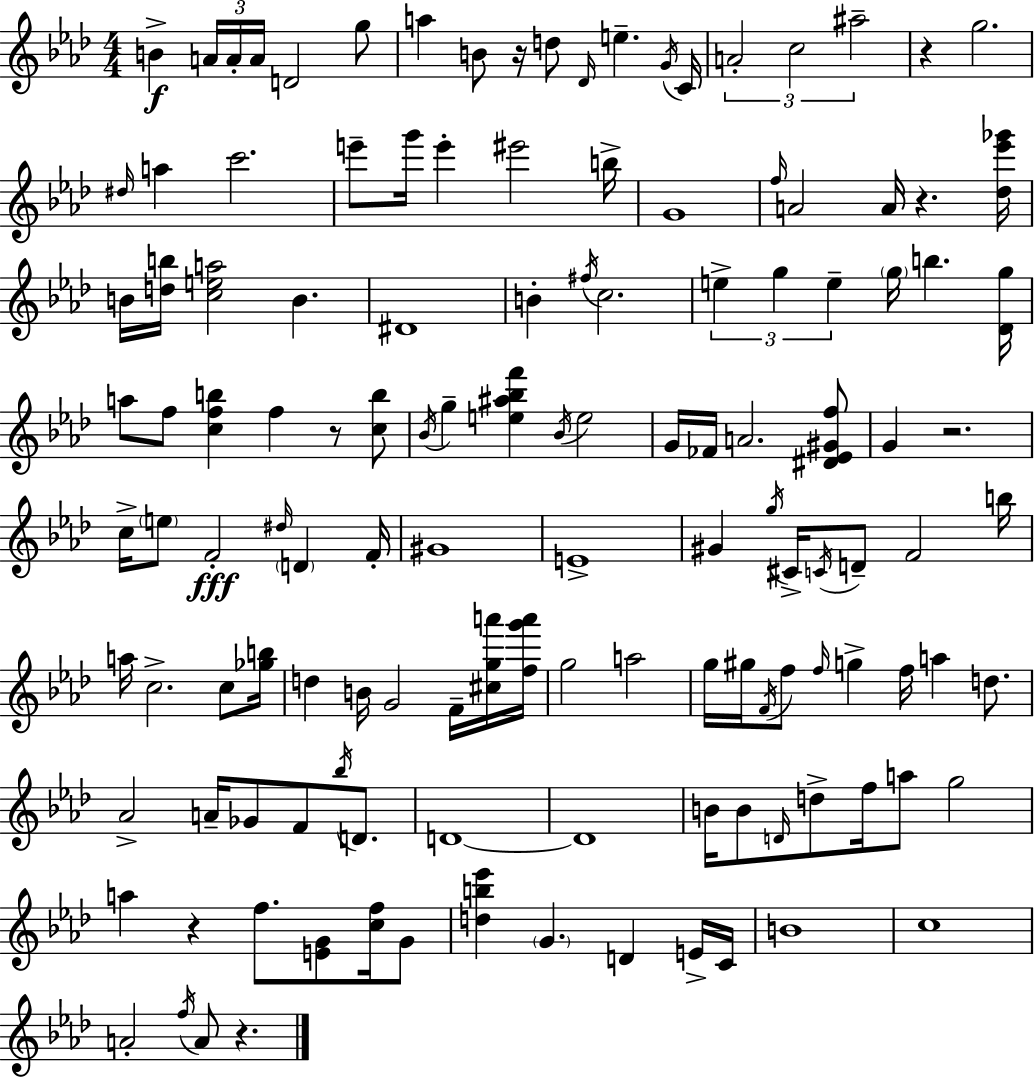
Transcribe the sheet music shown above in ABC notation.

X:1
T:
M:4/4
L:1/8
K:Fm
!f!!accent!=B2 (3=A/2 .=A/2 =A/2 =D4 g | =a2 =B z/2 =d {_D/2} !tenuto!=e3 {/G/2} C/2 | (3.=A4 c4 !tenuto!^a4 | z2 g6 |
{^d/2} =a2 c'6 | !tenuto!=e' g'/2 .=e'2 ^e'4 !accent!=b/2 | G8 | {f/2} =A4 =A/2 z3 [de'_g']/2 |
=B/2 [=d=b]/2 [c=e=a]4 =B3 | ^D8 | .=B2 {/^f/2} c6 | (3!accent!=e2 g2 !tenuto!=e2 g/2 =b3 [Dg]/2 |
=a f [cf=b]2 f2 z [c=b] | {/B/2} !tenuto!g2 [=e^abf']2 {/B/2} =e4 | G/2 _F/2 =A6 [^DE^G=f] | G2 z6 |
!accent!c/2 =e !fff!.F4 {^d/2} =D2 .F/2 | ^G8 | !accent!=E8 | ^G2 {/=g/2} !accent!^C/2 {/=C/2} !tenuto!=D F4 =b/2 |
=a/2 !accent!c6 c [_g=b]/2 | =d2 =B/2 G4 !tenuto!F/2 [^cg=a']/2 [fg'=a']/2 | g4 =a4 | g/2 ^g/2 {/F/2} f {f/2} !accent!=g2 f/2 =a2 =d3/2 |
!accent!A4 !tenuto!=A/2 _G F {/b/2} =D3/2 | =D8- | =D8 | =B/2 =B {=D/2} !accent!=d f/2 =a g4 |
=a2 z2 f3/2 [=EG] [cf]/2 G | [=d=be']2 G3 =D2 !accent!=E/2 C/2 | =B8 | c8 |
.=A4 {/f/2} =A z3 |]